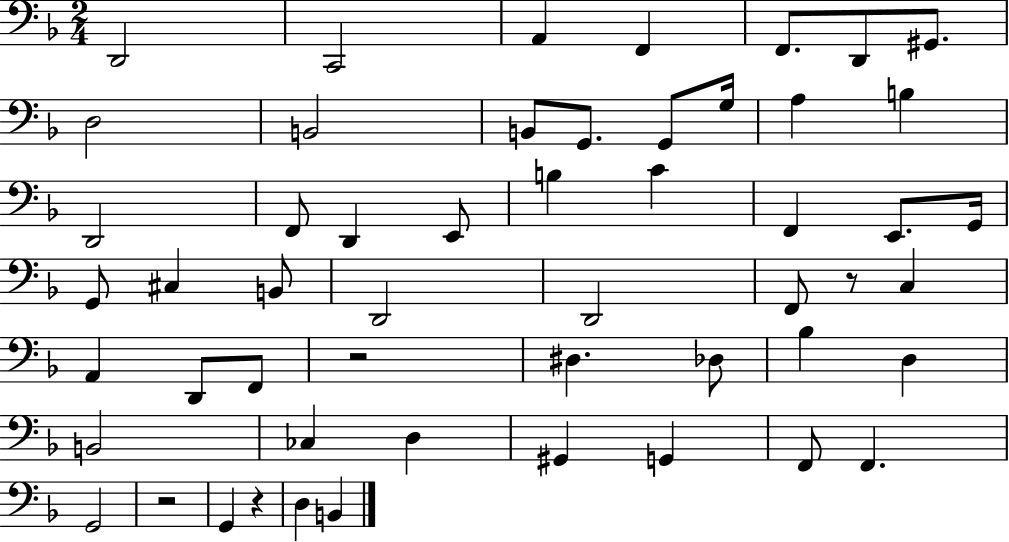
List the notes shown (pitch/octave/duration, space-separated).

D2/h C2/h A2/q F2/q F2/e. D2/e G#2/e. D3/h B2/h B2/e G2/e. G2/e G3/s A3/q B3/q D2/h F2/e D2/q E2/e B3/q C4/q F2/q E2/e. G2/s G2/e C#3/q B2/e D2/h D2/h F2/e R/e C3/q A2/q D2/e F2/e R/h D#3/q. Db3/e Bb3/q D3/q B2/h Cb3/q D3/q G#2/q G2/q F2/e F2/q. G2/h R/h G2/q R/q D3/q B2/q